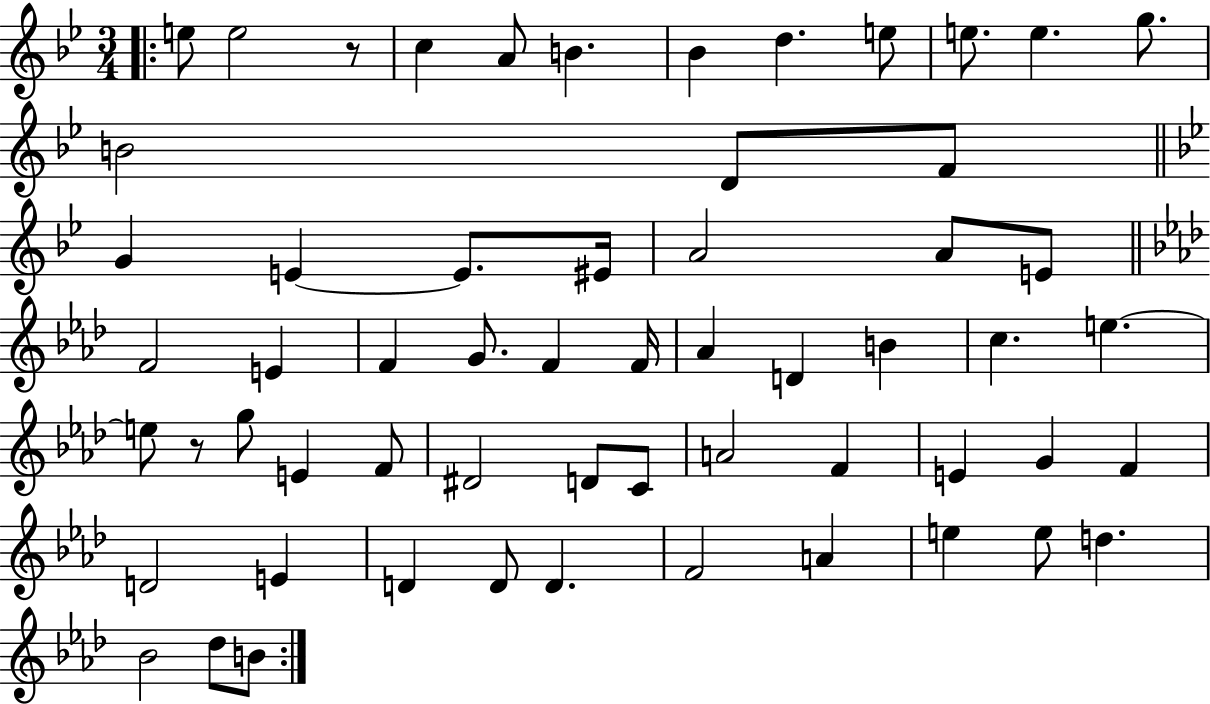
X:1
T:
M:3/4
L:1/8
K:Bb
|: =e =e4 z | c2 A =B3 | B2 d3 =e | =e3/2 =e3 g3/2 |
=B4 D F ||
K:Gm
G2 =E2- =E3/2 ^E/2 | A4 A =E ||
K:Ab
F4 =E2 | F2 G3/2 F2 F/2 | A2 =D2 =B2 | c3 =e3- |
=e z g =E2 F | ^D4 =D C | =A4 F2 | =E2 G2 F2 |
=D4 =E2 | =D2 =D =D3 | F4 =A2 | =e2 =e =d3 |
B4 d =B :|